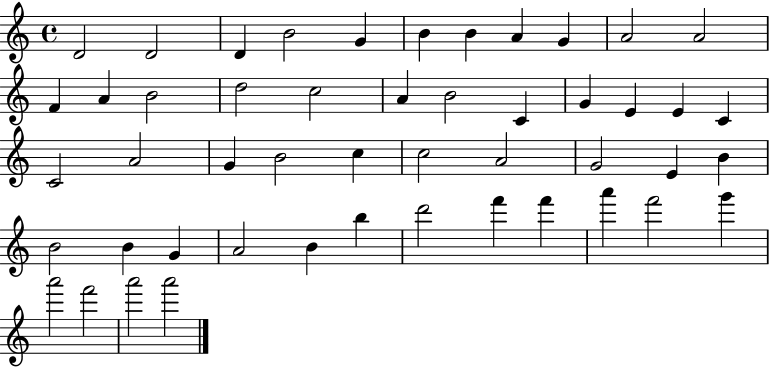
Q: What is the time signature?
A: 4/4